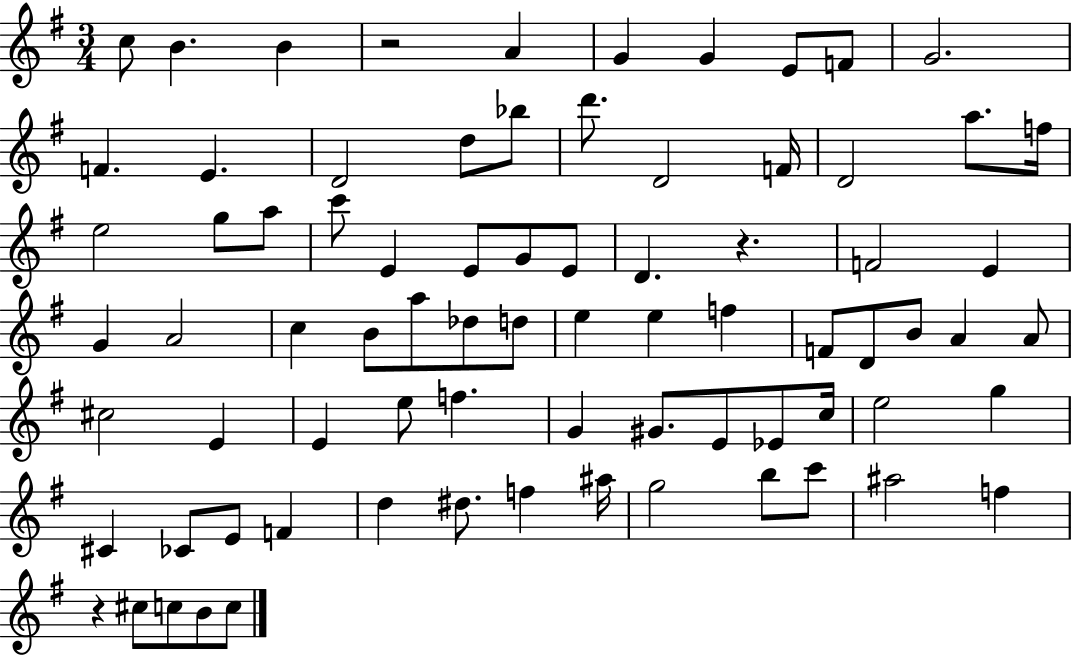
C5/e B4/q. B4/q R/h A4/q G4/q G4/q E4/e F4/e G4/h. F4/q. E4/q. D4/h D5/e Bb5/e D6/e. D4/h F4/s D4/h A5/e. F5/s E5/h G5/e A5/e C6/e E4/q E4/e G4/e E4/e D4/q. R/q. F4/h E4/q G4/q A4/h C5/q B4/e A5/e Db5/e D5/e E5/q E5/q F5/q F4/e D4/e B4/e A4/q A4/e C#5/h E4/q E4/q E5/e F5/q. G4/q G#4/e. E4/e Eb4/e C5/s E5/h G5/q C#4/q Cb4/e E4/e F4/q D5/q D#5/e. F5/q A#5/s G5/h B5/e C6/e A#5/h F5/q R/q C#5/e C5/e B4/e C5/e